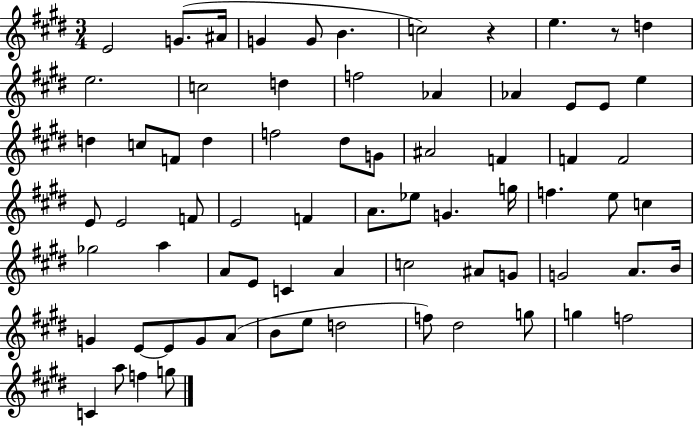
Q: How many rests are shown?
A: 2